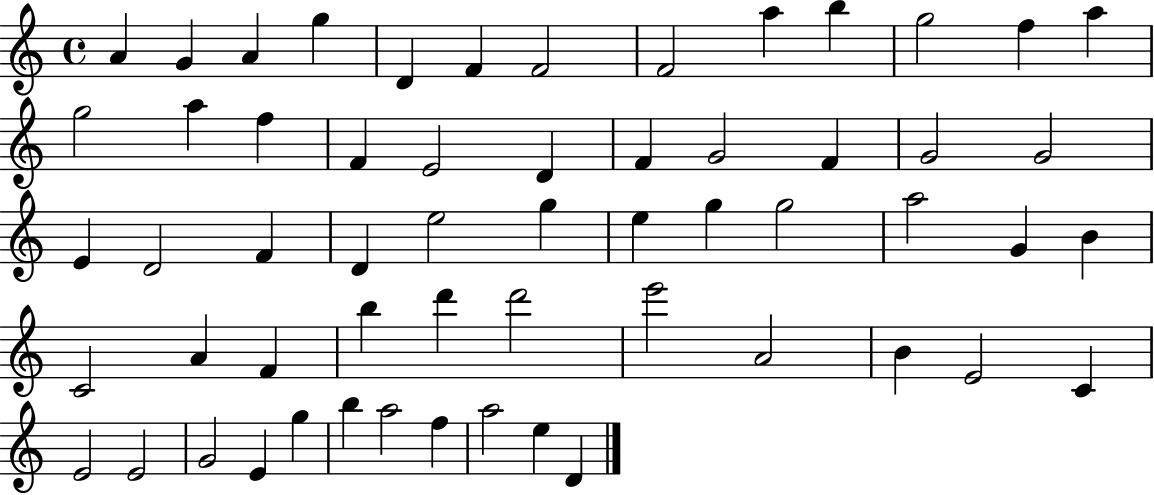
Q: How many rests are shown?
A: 0